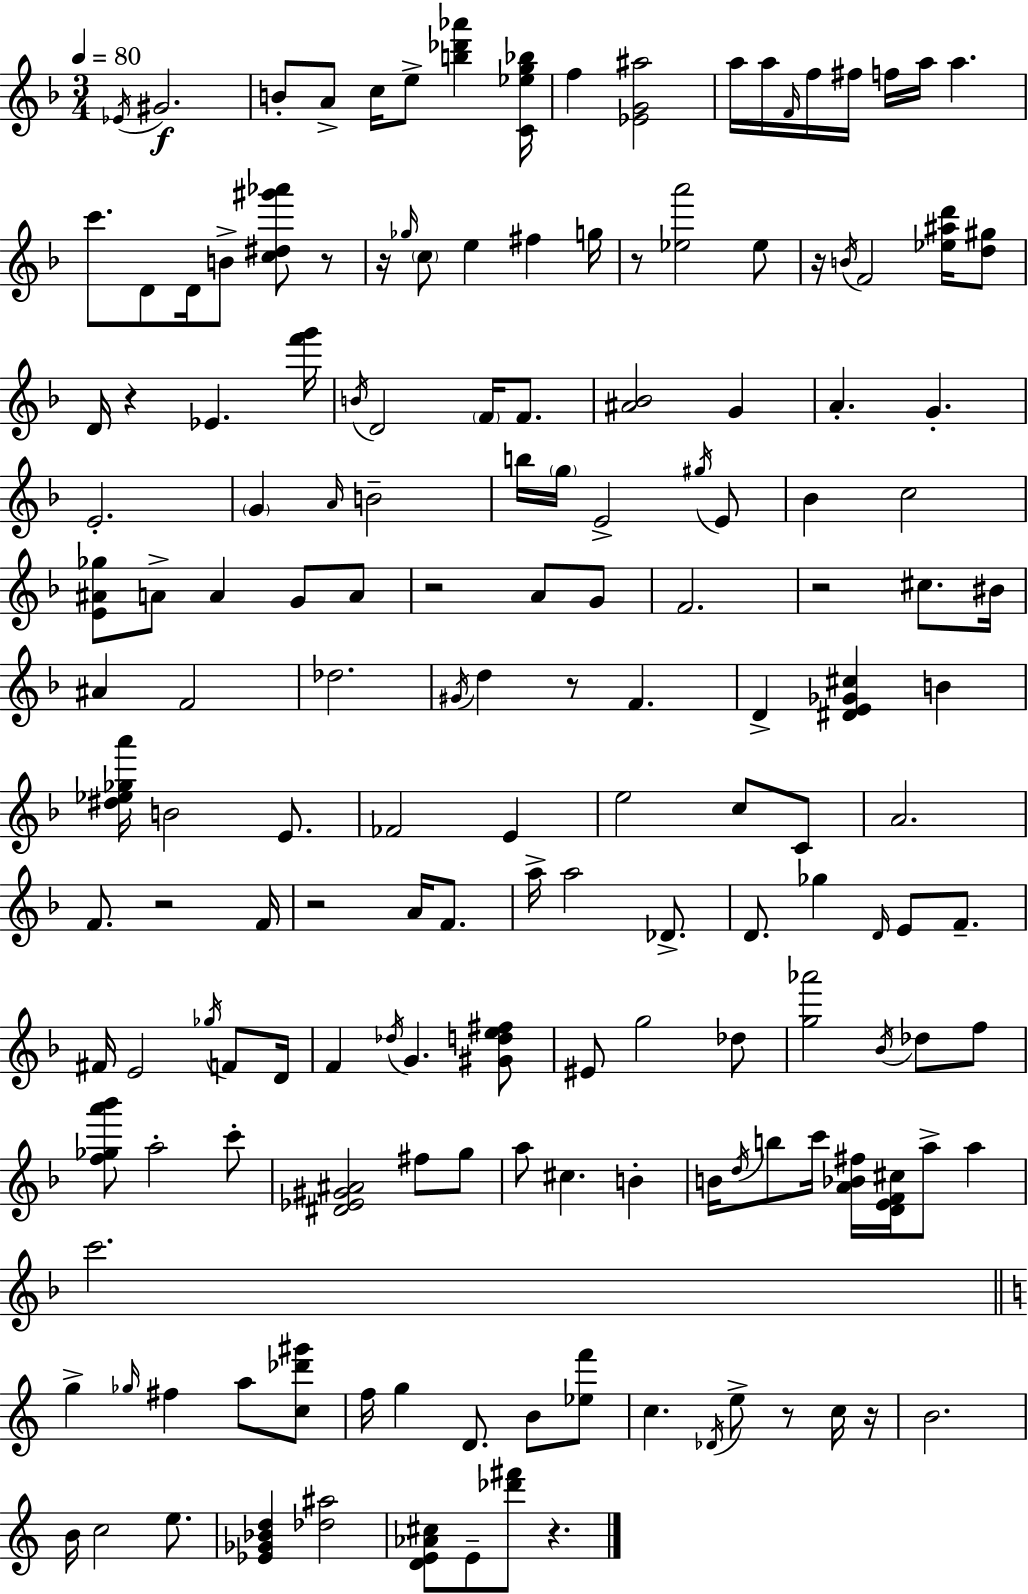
{
  \clef treble
  \numericTimeSignature
  \time 3/4
  \key f \major
  \tempo 4 = 80
  \acciaccatura { ees'16 }\f gis'2. | b'8-. a'8-> c''16 e''8-> <b'' des''' aes'''>4 <c' ees'' g'' bes''>16 | f''4 <ees' g' ais''>2 | a''16 a''16 \grace { f'16 } f''16 fis''16 f''16 a''16 a''4. | \break c'''8. d'8 d'16 b'8-> <c'' dis'' gis''' aes'''>8 r8 | r16 \grace { ges''16 } \parenthesize c''8 e''4 fis''4 g''16 | r8 <ees'' a'''>2 ees''8 | r16 \acciaccatura { b'16 } f'2 <ees'' ais'' d'''>16 <d'' gis''>8 | \break d'16 r4 ees'4. <f''' g'''>16 | \acciaccatura { b'16 } d'2 \parenthesize f'16 f'8. | <ais' bes'>2 g'4 | a'4.-. g'4.-. | \break e'2.-. | \parenthesize g'4 \grace { a'16 } b'2-- | b''16 \parenthesize g''16 e'2-> \acciaccatura { gis''16 } e'8 | bes'4 c''2 | \break <e' ais' ges''>8 a'8-> a'4 g'8 a'8 | r2 a'8 g'8 | f'2. | r2 cis''8. bis'16 | \break ais'4 f'2 | des''2. | \acciaccatura { gis'16 } d''4 r8 f'4. | d'4-> <dis' e' ges' cis''>4 b'4 | \break <dis'' ees'' ges'' a'''>16 b'2 e'8. | fes'2 e'4 | e''2 c''8 c'8 | a'2. | \break f'8. r2 f'16 | r2 a'16 f'8. | a''16-> a''2 des'8.-> | d'8. ges''4 \grace { d'16 } e'8 f'8.-- | \break fis'16 e'2 \acciaccatura { ges''16 } f'8 d'16 | f'4 \acciaccatura { des''16 } g'4. <gis' d'' e'' fis''>8 | eis'8 g''2 des''8 | <g'' aes'''>2 \acciaccatura { bes'16 } des''8 f''8 | \break <f'' ges'' a''' bes'''>8 a''2-. c'''8-. | <dis' ees' gis' ais'>2 fis''8 g''8 | a''8 cis''4. b'4-. | b'16 \acciaccatura { d''16 } b''8 c'''16 <a' bes' fis''>16 <d' e' f' cis''>16 a''8-> a''4 | \break c'''2. | \bar "||" \break \key a \minor g''4-> \grace { ges''16 } fis''4 a''8 <c'' des''' gis'''>8 | f''16 g''4 d'8. b'8 <ees'' f'''>8 | c''4. \acciaccatura { des'16 } e''8-> r8 c''16 r16 | b'2. | \break b'16 c''2 e''8. | <ees' ges' bes' d''>4 <des'' ais''>2 | <d' e' aes' cis''>8 e'8-- <des''' fis'''>8 r4. | \bar "|."
}